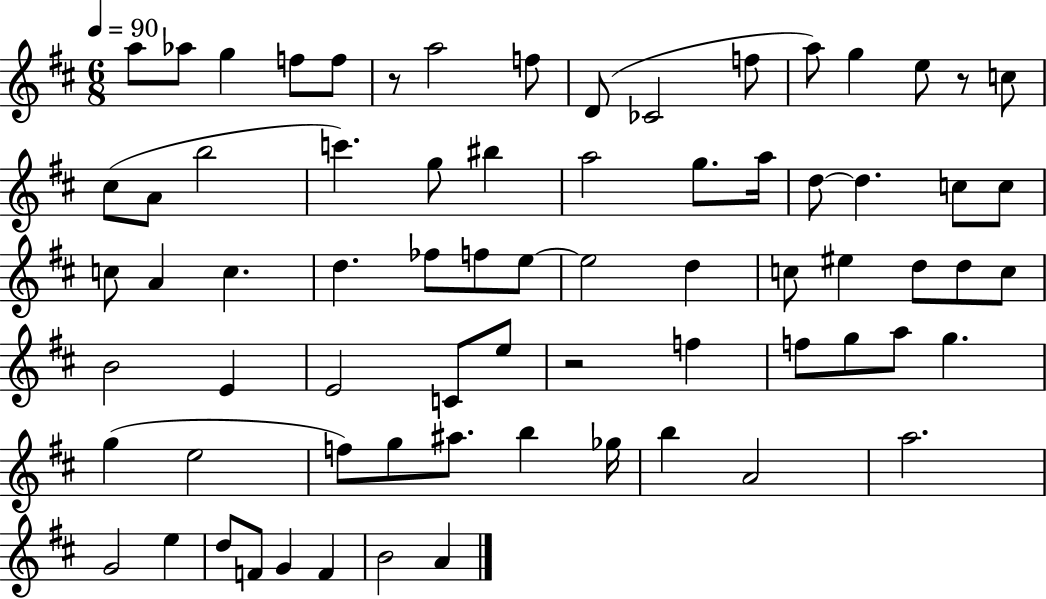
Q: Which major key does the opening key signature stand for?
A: D major